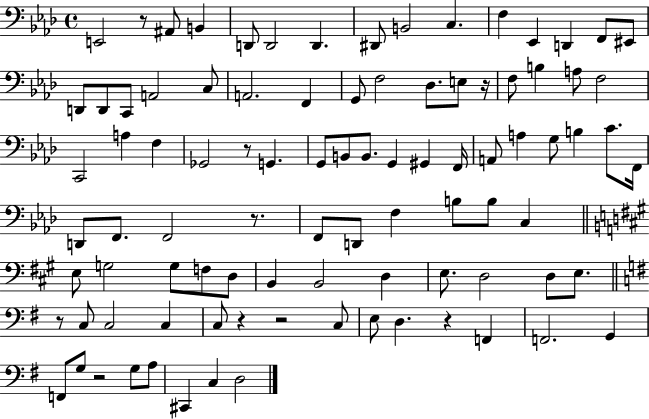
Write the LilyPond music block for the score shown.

{
  \clef bass
  \time 4/4
  \defaultTimeSignature
  \key aes \major
  e,2 r8 ais,8 b,4 | d,8 d,2 d,4. | dis,8 b,2 c4. | f4 ees,4 d,4 f,8 eis,8 | \break d,8 d,8 c,8 a,2 c8 | a,2. f,4 | g,8 f2 des8. e8 r16 | f8 b4 a8 f2 | \break c,2 a4 f4 | ges,2 r8 g,4. | g,8 b,8 b,8. g,4 gis,4 f,16 | a,8 a4 g8 b4 c'8. f,16 | \break d,8 f,8. f,2 r8. | f,8 d,8 f4 b8 b8 c4 | \bar "||" \break \key a \major e8 g2 g8 f8 d8 | b,4 b,2 d4 | e8. d2 d8 e8. | \bar "||" \break \key g \major r8 c8 c2 c4 | c8 r4 r2 c8 | e8 d4. r4 f,4 | f,2. g,4 | \break f,8 g8 r2 g8 a8 | cis,4 c4 d2 | \bar "|."
}